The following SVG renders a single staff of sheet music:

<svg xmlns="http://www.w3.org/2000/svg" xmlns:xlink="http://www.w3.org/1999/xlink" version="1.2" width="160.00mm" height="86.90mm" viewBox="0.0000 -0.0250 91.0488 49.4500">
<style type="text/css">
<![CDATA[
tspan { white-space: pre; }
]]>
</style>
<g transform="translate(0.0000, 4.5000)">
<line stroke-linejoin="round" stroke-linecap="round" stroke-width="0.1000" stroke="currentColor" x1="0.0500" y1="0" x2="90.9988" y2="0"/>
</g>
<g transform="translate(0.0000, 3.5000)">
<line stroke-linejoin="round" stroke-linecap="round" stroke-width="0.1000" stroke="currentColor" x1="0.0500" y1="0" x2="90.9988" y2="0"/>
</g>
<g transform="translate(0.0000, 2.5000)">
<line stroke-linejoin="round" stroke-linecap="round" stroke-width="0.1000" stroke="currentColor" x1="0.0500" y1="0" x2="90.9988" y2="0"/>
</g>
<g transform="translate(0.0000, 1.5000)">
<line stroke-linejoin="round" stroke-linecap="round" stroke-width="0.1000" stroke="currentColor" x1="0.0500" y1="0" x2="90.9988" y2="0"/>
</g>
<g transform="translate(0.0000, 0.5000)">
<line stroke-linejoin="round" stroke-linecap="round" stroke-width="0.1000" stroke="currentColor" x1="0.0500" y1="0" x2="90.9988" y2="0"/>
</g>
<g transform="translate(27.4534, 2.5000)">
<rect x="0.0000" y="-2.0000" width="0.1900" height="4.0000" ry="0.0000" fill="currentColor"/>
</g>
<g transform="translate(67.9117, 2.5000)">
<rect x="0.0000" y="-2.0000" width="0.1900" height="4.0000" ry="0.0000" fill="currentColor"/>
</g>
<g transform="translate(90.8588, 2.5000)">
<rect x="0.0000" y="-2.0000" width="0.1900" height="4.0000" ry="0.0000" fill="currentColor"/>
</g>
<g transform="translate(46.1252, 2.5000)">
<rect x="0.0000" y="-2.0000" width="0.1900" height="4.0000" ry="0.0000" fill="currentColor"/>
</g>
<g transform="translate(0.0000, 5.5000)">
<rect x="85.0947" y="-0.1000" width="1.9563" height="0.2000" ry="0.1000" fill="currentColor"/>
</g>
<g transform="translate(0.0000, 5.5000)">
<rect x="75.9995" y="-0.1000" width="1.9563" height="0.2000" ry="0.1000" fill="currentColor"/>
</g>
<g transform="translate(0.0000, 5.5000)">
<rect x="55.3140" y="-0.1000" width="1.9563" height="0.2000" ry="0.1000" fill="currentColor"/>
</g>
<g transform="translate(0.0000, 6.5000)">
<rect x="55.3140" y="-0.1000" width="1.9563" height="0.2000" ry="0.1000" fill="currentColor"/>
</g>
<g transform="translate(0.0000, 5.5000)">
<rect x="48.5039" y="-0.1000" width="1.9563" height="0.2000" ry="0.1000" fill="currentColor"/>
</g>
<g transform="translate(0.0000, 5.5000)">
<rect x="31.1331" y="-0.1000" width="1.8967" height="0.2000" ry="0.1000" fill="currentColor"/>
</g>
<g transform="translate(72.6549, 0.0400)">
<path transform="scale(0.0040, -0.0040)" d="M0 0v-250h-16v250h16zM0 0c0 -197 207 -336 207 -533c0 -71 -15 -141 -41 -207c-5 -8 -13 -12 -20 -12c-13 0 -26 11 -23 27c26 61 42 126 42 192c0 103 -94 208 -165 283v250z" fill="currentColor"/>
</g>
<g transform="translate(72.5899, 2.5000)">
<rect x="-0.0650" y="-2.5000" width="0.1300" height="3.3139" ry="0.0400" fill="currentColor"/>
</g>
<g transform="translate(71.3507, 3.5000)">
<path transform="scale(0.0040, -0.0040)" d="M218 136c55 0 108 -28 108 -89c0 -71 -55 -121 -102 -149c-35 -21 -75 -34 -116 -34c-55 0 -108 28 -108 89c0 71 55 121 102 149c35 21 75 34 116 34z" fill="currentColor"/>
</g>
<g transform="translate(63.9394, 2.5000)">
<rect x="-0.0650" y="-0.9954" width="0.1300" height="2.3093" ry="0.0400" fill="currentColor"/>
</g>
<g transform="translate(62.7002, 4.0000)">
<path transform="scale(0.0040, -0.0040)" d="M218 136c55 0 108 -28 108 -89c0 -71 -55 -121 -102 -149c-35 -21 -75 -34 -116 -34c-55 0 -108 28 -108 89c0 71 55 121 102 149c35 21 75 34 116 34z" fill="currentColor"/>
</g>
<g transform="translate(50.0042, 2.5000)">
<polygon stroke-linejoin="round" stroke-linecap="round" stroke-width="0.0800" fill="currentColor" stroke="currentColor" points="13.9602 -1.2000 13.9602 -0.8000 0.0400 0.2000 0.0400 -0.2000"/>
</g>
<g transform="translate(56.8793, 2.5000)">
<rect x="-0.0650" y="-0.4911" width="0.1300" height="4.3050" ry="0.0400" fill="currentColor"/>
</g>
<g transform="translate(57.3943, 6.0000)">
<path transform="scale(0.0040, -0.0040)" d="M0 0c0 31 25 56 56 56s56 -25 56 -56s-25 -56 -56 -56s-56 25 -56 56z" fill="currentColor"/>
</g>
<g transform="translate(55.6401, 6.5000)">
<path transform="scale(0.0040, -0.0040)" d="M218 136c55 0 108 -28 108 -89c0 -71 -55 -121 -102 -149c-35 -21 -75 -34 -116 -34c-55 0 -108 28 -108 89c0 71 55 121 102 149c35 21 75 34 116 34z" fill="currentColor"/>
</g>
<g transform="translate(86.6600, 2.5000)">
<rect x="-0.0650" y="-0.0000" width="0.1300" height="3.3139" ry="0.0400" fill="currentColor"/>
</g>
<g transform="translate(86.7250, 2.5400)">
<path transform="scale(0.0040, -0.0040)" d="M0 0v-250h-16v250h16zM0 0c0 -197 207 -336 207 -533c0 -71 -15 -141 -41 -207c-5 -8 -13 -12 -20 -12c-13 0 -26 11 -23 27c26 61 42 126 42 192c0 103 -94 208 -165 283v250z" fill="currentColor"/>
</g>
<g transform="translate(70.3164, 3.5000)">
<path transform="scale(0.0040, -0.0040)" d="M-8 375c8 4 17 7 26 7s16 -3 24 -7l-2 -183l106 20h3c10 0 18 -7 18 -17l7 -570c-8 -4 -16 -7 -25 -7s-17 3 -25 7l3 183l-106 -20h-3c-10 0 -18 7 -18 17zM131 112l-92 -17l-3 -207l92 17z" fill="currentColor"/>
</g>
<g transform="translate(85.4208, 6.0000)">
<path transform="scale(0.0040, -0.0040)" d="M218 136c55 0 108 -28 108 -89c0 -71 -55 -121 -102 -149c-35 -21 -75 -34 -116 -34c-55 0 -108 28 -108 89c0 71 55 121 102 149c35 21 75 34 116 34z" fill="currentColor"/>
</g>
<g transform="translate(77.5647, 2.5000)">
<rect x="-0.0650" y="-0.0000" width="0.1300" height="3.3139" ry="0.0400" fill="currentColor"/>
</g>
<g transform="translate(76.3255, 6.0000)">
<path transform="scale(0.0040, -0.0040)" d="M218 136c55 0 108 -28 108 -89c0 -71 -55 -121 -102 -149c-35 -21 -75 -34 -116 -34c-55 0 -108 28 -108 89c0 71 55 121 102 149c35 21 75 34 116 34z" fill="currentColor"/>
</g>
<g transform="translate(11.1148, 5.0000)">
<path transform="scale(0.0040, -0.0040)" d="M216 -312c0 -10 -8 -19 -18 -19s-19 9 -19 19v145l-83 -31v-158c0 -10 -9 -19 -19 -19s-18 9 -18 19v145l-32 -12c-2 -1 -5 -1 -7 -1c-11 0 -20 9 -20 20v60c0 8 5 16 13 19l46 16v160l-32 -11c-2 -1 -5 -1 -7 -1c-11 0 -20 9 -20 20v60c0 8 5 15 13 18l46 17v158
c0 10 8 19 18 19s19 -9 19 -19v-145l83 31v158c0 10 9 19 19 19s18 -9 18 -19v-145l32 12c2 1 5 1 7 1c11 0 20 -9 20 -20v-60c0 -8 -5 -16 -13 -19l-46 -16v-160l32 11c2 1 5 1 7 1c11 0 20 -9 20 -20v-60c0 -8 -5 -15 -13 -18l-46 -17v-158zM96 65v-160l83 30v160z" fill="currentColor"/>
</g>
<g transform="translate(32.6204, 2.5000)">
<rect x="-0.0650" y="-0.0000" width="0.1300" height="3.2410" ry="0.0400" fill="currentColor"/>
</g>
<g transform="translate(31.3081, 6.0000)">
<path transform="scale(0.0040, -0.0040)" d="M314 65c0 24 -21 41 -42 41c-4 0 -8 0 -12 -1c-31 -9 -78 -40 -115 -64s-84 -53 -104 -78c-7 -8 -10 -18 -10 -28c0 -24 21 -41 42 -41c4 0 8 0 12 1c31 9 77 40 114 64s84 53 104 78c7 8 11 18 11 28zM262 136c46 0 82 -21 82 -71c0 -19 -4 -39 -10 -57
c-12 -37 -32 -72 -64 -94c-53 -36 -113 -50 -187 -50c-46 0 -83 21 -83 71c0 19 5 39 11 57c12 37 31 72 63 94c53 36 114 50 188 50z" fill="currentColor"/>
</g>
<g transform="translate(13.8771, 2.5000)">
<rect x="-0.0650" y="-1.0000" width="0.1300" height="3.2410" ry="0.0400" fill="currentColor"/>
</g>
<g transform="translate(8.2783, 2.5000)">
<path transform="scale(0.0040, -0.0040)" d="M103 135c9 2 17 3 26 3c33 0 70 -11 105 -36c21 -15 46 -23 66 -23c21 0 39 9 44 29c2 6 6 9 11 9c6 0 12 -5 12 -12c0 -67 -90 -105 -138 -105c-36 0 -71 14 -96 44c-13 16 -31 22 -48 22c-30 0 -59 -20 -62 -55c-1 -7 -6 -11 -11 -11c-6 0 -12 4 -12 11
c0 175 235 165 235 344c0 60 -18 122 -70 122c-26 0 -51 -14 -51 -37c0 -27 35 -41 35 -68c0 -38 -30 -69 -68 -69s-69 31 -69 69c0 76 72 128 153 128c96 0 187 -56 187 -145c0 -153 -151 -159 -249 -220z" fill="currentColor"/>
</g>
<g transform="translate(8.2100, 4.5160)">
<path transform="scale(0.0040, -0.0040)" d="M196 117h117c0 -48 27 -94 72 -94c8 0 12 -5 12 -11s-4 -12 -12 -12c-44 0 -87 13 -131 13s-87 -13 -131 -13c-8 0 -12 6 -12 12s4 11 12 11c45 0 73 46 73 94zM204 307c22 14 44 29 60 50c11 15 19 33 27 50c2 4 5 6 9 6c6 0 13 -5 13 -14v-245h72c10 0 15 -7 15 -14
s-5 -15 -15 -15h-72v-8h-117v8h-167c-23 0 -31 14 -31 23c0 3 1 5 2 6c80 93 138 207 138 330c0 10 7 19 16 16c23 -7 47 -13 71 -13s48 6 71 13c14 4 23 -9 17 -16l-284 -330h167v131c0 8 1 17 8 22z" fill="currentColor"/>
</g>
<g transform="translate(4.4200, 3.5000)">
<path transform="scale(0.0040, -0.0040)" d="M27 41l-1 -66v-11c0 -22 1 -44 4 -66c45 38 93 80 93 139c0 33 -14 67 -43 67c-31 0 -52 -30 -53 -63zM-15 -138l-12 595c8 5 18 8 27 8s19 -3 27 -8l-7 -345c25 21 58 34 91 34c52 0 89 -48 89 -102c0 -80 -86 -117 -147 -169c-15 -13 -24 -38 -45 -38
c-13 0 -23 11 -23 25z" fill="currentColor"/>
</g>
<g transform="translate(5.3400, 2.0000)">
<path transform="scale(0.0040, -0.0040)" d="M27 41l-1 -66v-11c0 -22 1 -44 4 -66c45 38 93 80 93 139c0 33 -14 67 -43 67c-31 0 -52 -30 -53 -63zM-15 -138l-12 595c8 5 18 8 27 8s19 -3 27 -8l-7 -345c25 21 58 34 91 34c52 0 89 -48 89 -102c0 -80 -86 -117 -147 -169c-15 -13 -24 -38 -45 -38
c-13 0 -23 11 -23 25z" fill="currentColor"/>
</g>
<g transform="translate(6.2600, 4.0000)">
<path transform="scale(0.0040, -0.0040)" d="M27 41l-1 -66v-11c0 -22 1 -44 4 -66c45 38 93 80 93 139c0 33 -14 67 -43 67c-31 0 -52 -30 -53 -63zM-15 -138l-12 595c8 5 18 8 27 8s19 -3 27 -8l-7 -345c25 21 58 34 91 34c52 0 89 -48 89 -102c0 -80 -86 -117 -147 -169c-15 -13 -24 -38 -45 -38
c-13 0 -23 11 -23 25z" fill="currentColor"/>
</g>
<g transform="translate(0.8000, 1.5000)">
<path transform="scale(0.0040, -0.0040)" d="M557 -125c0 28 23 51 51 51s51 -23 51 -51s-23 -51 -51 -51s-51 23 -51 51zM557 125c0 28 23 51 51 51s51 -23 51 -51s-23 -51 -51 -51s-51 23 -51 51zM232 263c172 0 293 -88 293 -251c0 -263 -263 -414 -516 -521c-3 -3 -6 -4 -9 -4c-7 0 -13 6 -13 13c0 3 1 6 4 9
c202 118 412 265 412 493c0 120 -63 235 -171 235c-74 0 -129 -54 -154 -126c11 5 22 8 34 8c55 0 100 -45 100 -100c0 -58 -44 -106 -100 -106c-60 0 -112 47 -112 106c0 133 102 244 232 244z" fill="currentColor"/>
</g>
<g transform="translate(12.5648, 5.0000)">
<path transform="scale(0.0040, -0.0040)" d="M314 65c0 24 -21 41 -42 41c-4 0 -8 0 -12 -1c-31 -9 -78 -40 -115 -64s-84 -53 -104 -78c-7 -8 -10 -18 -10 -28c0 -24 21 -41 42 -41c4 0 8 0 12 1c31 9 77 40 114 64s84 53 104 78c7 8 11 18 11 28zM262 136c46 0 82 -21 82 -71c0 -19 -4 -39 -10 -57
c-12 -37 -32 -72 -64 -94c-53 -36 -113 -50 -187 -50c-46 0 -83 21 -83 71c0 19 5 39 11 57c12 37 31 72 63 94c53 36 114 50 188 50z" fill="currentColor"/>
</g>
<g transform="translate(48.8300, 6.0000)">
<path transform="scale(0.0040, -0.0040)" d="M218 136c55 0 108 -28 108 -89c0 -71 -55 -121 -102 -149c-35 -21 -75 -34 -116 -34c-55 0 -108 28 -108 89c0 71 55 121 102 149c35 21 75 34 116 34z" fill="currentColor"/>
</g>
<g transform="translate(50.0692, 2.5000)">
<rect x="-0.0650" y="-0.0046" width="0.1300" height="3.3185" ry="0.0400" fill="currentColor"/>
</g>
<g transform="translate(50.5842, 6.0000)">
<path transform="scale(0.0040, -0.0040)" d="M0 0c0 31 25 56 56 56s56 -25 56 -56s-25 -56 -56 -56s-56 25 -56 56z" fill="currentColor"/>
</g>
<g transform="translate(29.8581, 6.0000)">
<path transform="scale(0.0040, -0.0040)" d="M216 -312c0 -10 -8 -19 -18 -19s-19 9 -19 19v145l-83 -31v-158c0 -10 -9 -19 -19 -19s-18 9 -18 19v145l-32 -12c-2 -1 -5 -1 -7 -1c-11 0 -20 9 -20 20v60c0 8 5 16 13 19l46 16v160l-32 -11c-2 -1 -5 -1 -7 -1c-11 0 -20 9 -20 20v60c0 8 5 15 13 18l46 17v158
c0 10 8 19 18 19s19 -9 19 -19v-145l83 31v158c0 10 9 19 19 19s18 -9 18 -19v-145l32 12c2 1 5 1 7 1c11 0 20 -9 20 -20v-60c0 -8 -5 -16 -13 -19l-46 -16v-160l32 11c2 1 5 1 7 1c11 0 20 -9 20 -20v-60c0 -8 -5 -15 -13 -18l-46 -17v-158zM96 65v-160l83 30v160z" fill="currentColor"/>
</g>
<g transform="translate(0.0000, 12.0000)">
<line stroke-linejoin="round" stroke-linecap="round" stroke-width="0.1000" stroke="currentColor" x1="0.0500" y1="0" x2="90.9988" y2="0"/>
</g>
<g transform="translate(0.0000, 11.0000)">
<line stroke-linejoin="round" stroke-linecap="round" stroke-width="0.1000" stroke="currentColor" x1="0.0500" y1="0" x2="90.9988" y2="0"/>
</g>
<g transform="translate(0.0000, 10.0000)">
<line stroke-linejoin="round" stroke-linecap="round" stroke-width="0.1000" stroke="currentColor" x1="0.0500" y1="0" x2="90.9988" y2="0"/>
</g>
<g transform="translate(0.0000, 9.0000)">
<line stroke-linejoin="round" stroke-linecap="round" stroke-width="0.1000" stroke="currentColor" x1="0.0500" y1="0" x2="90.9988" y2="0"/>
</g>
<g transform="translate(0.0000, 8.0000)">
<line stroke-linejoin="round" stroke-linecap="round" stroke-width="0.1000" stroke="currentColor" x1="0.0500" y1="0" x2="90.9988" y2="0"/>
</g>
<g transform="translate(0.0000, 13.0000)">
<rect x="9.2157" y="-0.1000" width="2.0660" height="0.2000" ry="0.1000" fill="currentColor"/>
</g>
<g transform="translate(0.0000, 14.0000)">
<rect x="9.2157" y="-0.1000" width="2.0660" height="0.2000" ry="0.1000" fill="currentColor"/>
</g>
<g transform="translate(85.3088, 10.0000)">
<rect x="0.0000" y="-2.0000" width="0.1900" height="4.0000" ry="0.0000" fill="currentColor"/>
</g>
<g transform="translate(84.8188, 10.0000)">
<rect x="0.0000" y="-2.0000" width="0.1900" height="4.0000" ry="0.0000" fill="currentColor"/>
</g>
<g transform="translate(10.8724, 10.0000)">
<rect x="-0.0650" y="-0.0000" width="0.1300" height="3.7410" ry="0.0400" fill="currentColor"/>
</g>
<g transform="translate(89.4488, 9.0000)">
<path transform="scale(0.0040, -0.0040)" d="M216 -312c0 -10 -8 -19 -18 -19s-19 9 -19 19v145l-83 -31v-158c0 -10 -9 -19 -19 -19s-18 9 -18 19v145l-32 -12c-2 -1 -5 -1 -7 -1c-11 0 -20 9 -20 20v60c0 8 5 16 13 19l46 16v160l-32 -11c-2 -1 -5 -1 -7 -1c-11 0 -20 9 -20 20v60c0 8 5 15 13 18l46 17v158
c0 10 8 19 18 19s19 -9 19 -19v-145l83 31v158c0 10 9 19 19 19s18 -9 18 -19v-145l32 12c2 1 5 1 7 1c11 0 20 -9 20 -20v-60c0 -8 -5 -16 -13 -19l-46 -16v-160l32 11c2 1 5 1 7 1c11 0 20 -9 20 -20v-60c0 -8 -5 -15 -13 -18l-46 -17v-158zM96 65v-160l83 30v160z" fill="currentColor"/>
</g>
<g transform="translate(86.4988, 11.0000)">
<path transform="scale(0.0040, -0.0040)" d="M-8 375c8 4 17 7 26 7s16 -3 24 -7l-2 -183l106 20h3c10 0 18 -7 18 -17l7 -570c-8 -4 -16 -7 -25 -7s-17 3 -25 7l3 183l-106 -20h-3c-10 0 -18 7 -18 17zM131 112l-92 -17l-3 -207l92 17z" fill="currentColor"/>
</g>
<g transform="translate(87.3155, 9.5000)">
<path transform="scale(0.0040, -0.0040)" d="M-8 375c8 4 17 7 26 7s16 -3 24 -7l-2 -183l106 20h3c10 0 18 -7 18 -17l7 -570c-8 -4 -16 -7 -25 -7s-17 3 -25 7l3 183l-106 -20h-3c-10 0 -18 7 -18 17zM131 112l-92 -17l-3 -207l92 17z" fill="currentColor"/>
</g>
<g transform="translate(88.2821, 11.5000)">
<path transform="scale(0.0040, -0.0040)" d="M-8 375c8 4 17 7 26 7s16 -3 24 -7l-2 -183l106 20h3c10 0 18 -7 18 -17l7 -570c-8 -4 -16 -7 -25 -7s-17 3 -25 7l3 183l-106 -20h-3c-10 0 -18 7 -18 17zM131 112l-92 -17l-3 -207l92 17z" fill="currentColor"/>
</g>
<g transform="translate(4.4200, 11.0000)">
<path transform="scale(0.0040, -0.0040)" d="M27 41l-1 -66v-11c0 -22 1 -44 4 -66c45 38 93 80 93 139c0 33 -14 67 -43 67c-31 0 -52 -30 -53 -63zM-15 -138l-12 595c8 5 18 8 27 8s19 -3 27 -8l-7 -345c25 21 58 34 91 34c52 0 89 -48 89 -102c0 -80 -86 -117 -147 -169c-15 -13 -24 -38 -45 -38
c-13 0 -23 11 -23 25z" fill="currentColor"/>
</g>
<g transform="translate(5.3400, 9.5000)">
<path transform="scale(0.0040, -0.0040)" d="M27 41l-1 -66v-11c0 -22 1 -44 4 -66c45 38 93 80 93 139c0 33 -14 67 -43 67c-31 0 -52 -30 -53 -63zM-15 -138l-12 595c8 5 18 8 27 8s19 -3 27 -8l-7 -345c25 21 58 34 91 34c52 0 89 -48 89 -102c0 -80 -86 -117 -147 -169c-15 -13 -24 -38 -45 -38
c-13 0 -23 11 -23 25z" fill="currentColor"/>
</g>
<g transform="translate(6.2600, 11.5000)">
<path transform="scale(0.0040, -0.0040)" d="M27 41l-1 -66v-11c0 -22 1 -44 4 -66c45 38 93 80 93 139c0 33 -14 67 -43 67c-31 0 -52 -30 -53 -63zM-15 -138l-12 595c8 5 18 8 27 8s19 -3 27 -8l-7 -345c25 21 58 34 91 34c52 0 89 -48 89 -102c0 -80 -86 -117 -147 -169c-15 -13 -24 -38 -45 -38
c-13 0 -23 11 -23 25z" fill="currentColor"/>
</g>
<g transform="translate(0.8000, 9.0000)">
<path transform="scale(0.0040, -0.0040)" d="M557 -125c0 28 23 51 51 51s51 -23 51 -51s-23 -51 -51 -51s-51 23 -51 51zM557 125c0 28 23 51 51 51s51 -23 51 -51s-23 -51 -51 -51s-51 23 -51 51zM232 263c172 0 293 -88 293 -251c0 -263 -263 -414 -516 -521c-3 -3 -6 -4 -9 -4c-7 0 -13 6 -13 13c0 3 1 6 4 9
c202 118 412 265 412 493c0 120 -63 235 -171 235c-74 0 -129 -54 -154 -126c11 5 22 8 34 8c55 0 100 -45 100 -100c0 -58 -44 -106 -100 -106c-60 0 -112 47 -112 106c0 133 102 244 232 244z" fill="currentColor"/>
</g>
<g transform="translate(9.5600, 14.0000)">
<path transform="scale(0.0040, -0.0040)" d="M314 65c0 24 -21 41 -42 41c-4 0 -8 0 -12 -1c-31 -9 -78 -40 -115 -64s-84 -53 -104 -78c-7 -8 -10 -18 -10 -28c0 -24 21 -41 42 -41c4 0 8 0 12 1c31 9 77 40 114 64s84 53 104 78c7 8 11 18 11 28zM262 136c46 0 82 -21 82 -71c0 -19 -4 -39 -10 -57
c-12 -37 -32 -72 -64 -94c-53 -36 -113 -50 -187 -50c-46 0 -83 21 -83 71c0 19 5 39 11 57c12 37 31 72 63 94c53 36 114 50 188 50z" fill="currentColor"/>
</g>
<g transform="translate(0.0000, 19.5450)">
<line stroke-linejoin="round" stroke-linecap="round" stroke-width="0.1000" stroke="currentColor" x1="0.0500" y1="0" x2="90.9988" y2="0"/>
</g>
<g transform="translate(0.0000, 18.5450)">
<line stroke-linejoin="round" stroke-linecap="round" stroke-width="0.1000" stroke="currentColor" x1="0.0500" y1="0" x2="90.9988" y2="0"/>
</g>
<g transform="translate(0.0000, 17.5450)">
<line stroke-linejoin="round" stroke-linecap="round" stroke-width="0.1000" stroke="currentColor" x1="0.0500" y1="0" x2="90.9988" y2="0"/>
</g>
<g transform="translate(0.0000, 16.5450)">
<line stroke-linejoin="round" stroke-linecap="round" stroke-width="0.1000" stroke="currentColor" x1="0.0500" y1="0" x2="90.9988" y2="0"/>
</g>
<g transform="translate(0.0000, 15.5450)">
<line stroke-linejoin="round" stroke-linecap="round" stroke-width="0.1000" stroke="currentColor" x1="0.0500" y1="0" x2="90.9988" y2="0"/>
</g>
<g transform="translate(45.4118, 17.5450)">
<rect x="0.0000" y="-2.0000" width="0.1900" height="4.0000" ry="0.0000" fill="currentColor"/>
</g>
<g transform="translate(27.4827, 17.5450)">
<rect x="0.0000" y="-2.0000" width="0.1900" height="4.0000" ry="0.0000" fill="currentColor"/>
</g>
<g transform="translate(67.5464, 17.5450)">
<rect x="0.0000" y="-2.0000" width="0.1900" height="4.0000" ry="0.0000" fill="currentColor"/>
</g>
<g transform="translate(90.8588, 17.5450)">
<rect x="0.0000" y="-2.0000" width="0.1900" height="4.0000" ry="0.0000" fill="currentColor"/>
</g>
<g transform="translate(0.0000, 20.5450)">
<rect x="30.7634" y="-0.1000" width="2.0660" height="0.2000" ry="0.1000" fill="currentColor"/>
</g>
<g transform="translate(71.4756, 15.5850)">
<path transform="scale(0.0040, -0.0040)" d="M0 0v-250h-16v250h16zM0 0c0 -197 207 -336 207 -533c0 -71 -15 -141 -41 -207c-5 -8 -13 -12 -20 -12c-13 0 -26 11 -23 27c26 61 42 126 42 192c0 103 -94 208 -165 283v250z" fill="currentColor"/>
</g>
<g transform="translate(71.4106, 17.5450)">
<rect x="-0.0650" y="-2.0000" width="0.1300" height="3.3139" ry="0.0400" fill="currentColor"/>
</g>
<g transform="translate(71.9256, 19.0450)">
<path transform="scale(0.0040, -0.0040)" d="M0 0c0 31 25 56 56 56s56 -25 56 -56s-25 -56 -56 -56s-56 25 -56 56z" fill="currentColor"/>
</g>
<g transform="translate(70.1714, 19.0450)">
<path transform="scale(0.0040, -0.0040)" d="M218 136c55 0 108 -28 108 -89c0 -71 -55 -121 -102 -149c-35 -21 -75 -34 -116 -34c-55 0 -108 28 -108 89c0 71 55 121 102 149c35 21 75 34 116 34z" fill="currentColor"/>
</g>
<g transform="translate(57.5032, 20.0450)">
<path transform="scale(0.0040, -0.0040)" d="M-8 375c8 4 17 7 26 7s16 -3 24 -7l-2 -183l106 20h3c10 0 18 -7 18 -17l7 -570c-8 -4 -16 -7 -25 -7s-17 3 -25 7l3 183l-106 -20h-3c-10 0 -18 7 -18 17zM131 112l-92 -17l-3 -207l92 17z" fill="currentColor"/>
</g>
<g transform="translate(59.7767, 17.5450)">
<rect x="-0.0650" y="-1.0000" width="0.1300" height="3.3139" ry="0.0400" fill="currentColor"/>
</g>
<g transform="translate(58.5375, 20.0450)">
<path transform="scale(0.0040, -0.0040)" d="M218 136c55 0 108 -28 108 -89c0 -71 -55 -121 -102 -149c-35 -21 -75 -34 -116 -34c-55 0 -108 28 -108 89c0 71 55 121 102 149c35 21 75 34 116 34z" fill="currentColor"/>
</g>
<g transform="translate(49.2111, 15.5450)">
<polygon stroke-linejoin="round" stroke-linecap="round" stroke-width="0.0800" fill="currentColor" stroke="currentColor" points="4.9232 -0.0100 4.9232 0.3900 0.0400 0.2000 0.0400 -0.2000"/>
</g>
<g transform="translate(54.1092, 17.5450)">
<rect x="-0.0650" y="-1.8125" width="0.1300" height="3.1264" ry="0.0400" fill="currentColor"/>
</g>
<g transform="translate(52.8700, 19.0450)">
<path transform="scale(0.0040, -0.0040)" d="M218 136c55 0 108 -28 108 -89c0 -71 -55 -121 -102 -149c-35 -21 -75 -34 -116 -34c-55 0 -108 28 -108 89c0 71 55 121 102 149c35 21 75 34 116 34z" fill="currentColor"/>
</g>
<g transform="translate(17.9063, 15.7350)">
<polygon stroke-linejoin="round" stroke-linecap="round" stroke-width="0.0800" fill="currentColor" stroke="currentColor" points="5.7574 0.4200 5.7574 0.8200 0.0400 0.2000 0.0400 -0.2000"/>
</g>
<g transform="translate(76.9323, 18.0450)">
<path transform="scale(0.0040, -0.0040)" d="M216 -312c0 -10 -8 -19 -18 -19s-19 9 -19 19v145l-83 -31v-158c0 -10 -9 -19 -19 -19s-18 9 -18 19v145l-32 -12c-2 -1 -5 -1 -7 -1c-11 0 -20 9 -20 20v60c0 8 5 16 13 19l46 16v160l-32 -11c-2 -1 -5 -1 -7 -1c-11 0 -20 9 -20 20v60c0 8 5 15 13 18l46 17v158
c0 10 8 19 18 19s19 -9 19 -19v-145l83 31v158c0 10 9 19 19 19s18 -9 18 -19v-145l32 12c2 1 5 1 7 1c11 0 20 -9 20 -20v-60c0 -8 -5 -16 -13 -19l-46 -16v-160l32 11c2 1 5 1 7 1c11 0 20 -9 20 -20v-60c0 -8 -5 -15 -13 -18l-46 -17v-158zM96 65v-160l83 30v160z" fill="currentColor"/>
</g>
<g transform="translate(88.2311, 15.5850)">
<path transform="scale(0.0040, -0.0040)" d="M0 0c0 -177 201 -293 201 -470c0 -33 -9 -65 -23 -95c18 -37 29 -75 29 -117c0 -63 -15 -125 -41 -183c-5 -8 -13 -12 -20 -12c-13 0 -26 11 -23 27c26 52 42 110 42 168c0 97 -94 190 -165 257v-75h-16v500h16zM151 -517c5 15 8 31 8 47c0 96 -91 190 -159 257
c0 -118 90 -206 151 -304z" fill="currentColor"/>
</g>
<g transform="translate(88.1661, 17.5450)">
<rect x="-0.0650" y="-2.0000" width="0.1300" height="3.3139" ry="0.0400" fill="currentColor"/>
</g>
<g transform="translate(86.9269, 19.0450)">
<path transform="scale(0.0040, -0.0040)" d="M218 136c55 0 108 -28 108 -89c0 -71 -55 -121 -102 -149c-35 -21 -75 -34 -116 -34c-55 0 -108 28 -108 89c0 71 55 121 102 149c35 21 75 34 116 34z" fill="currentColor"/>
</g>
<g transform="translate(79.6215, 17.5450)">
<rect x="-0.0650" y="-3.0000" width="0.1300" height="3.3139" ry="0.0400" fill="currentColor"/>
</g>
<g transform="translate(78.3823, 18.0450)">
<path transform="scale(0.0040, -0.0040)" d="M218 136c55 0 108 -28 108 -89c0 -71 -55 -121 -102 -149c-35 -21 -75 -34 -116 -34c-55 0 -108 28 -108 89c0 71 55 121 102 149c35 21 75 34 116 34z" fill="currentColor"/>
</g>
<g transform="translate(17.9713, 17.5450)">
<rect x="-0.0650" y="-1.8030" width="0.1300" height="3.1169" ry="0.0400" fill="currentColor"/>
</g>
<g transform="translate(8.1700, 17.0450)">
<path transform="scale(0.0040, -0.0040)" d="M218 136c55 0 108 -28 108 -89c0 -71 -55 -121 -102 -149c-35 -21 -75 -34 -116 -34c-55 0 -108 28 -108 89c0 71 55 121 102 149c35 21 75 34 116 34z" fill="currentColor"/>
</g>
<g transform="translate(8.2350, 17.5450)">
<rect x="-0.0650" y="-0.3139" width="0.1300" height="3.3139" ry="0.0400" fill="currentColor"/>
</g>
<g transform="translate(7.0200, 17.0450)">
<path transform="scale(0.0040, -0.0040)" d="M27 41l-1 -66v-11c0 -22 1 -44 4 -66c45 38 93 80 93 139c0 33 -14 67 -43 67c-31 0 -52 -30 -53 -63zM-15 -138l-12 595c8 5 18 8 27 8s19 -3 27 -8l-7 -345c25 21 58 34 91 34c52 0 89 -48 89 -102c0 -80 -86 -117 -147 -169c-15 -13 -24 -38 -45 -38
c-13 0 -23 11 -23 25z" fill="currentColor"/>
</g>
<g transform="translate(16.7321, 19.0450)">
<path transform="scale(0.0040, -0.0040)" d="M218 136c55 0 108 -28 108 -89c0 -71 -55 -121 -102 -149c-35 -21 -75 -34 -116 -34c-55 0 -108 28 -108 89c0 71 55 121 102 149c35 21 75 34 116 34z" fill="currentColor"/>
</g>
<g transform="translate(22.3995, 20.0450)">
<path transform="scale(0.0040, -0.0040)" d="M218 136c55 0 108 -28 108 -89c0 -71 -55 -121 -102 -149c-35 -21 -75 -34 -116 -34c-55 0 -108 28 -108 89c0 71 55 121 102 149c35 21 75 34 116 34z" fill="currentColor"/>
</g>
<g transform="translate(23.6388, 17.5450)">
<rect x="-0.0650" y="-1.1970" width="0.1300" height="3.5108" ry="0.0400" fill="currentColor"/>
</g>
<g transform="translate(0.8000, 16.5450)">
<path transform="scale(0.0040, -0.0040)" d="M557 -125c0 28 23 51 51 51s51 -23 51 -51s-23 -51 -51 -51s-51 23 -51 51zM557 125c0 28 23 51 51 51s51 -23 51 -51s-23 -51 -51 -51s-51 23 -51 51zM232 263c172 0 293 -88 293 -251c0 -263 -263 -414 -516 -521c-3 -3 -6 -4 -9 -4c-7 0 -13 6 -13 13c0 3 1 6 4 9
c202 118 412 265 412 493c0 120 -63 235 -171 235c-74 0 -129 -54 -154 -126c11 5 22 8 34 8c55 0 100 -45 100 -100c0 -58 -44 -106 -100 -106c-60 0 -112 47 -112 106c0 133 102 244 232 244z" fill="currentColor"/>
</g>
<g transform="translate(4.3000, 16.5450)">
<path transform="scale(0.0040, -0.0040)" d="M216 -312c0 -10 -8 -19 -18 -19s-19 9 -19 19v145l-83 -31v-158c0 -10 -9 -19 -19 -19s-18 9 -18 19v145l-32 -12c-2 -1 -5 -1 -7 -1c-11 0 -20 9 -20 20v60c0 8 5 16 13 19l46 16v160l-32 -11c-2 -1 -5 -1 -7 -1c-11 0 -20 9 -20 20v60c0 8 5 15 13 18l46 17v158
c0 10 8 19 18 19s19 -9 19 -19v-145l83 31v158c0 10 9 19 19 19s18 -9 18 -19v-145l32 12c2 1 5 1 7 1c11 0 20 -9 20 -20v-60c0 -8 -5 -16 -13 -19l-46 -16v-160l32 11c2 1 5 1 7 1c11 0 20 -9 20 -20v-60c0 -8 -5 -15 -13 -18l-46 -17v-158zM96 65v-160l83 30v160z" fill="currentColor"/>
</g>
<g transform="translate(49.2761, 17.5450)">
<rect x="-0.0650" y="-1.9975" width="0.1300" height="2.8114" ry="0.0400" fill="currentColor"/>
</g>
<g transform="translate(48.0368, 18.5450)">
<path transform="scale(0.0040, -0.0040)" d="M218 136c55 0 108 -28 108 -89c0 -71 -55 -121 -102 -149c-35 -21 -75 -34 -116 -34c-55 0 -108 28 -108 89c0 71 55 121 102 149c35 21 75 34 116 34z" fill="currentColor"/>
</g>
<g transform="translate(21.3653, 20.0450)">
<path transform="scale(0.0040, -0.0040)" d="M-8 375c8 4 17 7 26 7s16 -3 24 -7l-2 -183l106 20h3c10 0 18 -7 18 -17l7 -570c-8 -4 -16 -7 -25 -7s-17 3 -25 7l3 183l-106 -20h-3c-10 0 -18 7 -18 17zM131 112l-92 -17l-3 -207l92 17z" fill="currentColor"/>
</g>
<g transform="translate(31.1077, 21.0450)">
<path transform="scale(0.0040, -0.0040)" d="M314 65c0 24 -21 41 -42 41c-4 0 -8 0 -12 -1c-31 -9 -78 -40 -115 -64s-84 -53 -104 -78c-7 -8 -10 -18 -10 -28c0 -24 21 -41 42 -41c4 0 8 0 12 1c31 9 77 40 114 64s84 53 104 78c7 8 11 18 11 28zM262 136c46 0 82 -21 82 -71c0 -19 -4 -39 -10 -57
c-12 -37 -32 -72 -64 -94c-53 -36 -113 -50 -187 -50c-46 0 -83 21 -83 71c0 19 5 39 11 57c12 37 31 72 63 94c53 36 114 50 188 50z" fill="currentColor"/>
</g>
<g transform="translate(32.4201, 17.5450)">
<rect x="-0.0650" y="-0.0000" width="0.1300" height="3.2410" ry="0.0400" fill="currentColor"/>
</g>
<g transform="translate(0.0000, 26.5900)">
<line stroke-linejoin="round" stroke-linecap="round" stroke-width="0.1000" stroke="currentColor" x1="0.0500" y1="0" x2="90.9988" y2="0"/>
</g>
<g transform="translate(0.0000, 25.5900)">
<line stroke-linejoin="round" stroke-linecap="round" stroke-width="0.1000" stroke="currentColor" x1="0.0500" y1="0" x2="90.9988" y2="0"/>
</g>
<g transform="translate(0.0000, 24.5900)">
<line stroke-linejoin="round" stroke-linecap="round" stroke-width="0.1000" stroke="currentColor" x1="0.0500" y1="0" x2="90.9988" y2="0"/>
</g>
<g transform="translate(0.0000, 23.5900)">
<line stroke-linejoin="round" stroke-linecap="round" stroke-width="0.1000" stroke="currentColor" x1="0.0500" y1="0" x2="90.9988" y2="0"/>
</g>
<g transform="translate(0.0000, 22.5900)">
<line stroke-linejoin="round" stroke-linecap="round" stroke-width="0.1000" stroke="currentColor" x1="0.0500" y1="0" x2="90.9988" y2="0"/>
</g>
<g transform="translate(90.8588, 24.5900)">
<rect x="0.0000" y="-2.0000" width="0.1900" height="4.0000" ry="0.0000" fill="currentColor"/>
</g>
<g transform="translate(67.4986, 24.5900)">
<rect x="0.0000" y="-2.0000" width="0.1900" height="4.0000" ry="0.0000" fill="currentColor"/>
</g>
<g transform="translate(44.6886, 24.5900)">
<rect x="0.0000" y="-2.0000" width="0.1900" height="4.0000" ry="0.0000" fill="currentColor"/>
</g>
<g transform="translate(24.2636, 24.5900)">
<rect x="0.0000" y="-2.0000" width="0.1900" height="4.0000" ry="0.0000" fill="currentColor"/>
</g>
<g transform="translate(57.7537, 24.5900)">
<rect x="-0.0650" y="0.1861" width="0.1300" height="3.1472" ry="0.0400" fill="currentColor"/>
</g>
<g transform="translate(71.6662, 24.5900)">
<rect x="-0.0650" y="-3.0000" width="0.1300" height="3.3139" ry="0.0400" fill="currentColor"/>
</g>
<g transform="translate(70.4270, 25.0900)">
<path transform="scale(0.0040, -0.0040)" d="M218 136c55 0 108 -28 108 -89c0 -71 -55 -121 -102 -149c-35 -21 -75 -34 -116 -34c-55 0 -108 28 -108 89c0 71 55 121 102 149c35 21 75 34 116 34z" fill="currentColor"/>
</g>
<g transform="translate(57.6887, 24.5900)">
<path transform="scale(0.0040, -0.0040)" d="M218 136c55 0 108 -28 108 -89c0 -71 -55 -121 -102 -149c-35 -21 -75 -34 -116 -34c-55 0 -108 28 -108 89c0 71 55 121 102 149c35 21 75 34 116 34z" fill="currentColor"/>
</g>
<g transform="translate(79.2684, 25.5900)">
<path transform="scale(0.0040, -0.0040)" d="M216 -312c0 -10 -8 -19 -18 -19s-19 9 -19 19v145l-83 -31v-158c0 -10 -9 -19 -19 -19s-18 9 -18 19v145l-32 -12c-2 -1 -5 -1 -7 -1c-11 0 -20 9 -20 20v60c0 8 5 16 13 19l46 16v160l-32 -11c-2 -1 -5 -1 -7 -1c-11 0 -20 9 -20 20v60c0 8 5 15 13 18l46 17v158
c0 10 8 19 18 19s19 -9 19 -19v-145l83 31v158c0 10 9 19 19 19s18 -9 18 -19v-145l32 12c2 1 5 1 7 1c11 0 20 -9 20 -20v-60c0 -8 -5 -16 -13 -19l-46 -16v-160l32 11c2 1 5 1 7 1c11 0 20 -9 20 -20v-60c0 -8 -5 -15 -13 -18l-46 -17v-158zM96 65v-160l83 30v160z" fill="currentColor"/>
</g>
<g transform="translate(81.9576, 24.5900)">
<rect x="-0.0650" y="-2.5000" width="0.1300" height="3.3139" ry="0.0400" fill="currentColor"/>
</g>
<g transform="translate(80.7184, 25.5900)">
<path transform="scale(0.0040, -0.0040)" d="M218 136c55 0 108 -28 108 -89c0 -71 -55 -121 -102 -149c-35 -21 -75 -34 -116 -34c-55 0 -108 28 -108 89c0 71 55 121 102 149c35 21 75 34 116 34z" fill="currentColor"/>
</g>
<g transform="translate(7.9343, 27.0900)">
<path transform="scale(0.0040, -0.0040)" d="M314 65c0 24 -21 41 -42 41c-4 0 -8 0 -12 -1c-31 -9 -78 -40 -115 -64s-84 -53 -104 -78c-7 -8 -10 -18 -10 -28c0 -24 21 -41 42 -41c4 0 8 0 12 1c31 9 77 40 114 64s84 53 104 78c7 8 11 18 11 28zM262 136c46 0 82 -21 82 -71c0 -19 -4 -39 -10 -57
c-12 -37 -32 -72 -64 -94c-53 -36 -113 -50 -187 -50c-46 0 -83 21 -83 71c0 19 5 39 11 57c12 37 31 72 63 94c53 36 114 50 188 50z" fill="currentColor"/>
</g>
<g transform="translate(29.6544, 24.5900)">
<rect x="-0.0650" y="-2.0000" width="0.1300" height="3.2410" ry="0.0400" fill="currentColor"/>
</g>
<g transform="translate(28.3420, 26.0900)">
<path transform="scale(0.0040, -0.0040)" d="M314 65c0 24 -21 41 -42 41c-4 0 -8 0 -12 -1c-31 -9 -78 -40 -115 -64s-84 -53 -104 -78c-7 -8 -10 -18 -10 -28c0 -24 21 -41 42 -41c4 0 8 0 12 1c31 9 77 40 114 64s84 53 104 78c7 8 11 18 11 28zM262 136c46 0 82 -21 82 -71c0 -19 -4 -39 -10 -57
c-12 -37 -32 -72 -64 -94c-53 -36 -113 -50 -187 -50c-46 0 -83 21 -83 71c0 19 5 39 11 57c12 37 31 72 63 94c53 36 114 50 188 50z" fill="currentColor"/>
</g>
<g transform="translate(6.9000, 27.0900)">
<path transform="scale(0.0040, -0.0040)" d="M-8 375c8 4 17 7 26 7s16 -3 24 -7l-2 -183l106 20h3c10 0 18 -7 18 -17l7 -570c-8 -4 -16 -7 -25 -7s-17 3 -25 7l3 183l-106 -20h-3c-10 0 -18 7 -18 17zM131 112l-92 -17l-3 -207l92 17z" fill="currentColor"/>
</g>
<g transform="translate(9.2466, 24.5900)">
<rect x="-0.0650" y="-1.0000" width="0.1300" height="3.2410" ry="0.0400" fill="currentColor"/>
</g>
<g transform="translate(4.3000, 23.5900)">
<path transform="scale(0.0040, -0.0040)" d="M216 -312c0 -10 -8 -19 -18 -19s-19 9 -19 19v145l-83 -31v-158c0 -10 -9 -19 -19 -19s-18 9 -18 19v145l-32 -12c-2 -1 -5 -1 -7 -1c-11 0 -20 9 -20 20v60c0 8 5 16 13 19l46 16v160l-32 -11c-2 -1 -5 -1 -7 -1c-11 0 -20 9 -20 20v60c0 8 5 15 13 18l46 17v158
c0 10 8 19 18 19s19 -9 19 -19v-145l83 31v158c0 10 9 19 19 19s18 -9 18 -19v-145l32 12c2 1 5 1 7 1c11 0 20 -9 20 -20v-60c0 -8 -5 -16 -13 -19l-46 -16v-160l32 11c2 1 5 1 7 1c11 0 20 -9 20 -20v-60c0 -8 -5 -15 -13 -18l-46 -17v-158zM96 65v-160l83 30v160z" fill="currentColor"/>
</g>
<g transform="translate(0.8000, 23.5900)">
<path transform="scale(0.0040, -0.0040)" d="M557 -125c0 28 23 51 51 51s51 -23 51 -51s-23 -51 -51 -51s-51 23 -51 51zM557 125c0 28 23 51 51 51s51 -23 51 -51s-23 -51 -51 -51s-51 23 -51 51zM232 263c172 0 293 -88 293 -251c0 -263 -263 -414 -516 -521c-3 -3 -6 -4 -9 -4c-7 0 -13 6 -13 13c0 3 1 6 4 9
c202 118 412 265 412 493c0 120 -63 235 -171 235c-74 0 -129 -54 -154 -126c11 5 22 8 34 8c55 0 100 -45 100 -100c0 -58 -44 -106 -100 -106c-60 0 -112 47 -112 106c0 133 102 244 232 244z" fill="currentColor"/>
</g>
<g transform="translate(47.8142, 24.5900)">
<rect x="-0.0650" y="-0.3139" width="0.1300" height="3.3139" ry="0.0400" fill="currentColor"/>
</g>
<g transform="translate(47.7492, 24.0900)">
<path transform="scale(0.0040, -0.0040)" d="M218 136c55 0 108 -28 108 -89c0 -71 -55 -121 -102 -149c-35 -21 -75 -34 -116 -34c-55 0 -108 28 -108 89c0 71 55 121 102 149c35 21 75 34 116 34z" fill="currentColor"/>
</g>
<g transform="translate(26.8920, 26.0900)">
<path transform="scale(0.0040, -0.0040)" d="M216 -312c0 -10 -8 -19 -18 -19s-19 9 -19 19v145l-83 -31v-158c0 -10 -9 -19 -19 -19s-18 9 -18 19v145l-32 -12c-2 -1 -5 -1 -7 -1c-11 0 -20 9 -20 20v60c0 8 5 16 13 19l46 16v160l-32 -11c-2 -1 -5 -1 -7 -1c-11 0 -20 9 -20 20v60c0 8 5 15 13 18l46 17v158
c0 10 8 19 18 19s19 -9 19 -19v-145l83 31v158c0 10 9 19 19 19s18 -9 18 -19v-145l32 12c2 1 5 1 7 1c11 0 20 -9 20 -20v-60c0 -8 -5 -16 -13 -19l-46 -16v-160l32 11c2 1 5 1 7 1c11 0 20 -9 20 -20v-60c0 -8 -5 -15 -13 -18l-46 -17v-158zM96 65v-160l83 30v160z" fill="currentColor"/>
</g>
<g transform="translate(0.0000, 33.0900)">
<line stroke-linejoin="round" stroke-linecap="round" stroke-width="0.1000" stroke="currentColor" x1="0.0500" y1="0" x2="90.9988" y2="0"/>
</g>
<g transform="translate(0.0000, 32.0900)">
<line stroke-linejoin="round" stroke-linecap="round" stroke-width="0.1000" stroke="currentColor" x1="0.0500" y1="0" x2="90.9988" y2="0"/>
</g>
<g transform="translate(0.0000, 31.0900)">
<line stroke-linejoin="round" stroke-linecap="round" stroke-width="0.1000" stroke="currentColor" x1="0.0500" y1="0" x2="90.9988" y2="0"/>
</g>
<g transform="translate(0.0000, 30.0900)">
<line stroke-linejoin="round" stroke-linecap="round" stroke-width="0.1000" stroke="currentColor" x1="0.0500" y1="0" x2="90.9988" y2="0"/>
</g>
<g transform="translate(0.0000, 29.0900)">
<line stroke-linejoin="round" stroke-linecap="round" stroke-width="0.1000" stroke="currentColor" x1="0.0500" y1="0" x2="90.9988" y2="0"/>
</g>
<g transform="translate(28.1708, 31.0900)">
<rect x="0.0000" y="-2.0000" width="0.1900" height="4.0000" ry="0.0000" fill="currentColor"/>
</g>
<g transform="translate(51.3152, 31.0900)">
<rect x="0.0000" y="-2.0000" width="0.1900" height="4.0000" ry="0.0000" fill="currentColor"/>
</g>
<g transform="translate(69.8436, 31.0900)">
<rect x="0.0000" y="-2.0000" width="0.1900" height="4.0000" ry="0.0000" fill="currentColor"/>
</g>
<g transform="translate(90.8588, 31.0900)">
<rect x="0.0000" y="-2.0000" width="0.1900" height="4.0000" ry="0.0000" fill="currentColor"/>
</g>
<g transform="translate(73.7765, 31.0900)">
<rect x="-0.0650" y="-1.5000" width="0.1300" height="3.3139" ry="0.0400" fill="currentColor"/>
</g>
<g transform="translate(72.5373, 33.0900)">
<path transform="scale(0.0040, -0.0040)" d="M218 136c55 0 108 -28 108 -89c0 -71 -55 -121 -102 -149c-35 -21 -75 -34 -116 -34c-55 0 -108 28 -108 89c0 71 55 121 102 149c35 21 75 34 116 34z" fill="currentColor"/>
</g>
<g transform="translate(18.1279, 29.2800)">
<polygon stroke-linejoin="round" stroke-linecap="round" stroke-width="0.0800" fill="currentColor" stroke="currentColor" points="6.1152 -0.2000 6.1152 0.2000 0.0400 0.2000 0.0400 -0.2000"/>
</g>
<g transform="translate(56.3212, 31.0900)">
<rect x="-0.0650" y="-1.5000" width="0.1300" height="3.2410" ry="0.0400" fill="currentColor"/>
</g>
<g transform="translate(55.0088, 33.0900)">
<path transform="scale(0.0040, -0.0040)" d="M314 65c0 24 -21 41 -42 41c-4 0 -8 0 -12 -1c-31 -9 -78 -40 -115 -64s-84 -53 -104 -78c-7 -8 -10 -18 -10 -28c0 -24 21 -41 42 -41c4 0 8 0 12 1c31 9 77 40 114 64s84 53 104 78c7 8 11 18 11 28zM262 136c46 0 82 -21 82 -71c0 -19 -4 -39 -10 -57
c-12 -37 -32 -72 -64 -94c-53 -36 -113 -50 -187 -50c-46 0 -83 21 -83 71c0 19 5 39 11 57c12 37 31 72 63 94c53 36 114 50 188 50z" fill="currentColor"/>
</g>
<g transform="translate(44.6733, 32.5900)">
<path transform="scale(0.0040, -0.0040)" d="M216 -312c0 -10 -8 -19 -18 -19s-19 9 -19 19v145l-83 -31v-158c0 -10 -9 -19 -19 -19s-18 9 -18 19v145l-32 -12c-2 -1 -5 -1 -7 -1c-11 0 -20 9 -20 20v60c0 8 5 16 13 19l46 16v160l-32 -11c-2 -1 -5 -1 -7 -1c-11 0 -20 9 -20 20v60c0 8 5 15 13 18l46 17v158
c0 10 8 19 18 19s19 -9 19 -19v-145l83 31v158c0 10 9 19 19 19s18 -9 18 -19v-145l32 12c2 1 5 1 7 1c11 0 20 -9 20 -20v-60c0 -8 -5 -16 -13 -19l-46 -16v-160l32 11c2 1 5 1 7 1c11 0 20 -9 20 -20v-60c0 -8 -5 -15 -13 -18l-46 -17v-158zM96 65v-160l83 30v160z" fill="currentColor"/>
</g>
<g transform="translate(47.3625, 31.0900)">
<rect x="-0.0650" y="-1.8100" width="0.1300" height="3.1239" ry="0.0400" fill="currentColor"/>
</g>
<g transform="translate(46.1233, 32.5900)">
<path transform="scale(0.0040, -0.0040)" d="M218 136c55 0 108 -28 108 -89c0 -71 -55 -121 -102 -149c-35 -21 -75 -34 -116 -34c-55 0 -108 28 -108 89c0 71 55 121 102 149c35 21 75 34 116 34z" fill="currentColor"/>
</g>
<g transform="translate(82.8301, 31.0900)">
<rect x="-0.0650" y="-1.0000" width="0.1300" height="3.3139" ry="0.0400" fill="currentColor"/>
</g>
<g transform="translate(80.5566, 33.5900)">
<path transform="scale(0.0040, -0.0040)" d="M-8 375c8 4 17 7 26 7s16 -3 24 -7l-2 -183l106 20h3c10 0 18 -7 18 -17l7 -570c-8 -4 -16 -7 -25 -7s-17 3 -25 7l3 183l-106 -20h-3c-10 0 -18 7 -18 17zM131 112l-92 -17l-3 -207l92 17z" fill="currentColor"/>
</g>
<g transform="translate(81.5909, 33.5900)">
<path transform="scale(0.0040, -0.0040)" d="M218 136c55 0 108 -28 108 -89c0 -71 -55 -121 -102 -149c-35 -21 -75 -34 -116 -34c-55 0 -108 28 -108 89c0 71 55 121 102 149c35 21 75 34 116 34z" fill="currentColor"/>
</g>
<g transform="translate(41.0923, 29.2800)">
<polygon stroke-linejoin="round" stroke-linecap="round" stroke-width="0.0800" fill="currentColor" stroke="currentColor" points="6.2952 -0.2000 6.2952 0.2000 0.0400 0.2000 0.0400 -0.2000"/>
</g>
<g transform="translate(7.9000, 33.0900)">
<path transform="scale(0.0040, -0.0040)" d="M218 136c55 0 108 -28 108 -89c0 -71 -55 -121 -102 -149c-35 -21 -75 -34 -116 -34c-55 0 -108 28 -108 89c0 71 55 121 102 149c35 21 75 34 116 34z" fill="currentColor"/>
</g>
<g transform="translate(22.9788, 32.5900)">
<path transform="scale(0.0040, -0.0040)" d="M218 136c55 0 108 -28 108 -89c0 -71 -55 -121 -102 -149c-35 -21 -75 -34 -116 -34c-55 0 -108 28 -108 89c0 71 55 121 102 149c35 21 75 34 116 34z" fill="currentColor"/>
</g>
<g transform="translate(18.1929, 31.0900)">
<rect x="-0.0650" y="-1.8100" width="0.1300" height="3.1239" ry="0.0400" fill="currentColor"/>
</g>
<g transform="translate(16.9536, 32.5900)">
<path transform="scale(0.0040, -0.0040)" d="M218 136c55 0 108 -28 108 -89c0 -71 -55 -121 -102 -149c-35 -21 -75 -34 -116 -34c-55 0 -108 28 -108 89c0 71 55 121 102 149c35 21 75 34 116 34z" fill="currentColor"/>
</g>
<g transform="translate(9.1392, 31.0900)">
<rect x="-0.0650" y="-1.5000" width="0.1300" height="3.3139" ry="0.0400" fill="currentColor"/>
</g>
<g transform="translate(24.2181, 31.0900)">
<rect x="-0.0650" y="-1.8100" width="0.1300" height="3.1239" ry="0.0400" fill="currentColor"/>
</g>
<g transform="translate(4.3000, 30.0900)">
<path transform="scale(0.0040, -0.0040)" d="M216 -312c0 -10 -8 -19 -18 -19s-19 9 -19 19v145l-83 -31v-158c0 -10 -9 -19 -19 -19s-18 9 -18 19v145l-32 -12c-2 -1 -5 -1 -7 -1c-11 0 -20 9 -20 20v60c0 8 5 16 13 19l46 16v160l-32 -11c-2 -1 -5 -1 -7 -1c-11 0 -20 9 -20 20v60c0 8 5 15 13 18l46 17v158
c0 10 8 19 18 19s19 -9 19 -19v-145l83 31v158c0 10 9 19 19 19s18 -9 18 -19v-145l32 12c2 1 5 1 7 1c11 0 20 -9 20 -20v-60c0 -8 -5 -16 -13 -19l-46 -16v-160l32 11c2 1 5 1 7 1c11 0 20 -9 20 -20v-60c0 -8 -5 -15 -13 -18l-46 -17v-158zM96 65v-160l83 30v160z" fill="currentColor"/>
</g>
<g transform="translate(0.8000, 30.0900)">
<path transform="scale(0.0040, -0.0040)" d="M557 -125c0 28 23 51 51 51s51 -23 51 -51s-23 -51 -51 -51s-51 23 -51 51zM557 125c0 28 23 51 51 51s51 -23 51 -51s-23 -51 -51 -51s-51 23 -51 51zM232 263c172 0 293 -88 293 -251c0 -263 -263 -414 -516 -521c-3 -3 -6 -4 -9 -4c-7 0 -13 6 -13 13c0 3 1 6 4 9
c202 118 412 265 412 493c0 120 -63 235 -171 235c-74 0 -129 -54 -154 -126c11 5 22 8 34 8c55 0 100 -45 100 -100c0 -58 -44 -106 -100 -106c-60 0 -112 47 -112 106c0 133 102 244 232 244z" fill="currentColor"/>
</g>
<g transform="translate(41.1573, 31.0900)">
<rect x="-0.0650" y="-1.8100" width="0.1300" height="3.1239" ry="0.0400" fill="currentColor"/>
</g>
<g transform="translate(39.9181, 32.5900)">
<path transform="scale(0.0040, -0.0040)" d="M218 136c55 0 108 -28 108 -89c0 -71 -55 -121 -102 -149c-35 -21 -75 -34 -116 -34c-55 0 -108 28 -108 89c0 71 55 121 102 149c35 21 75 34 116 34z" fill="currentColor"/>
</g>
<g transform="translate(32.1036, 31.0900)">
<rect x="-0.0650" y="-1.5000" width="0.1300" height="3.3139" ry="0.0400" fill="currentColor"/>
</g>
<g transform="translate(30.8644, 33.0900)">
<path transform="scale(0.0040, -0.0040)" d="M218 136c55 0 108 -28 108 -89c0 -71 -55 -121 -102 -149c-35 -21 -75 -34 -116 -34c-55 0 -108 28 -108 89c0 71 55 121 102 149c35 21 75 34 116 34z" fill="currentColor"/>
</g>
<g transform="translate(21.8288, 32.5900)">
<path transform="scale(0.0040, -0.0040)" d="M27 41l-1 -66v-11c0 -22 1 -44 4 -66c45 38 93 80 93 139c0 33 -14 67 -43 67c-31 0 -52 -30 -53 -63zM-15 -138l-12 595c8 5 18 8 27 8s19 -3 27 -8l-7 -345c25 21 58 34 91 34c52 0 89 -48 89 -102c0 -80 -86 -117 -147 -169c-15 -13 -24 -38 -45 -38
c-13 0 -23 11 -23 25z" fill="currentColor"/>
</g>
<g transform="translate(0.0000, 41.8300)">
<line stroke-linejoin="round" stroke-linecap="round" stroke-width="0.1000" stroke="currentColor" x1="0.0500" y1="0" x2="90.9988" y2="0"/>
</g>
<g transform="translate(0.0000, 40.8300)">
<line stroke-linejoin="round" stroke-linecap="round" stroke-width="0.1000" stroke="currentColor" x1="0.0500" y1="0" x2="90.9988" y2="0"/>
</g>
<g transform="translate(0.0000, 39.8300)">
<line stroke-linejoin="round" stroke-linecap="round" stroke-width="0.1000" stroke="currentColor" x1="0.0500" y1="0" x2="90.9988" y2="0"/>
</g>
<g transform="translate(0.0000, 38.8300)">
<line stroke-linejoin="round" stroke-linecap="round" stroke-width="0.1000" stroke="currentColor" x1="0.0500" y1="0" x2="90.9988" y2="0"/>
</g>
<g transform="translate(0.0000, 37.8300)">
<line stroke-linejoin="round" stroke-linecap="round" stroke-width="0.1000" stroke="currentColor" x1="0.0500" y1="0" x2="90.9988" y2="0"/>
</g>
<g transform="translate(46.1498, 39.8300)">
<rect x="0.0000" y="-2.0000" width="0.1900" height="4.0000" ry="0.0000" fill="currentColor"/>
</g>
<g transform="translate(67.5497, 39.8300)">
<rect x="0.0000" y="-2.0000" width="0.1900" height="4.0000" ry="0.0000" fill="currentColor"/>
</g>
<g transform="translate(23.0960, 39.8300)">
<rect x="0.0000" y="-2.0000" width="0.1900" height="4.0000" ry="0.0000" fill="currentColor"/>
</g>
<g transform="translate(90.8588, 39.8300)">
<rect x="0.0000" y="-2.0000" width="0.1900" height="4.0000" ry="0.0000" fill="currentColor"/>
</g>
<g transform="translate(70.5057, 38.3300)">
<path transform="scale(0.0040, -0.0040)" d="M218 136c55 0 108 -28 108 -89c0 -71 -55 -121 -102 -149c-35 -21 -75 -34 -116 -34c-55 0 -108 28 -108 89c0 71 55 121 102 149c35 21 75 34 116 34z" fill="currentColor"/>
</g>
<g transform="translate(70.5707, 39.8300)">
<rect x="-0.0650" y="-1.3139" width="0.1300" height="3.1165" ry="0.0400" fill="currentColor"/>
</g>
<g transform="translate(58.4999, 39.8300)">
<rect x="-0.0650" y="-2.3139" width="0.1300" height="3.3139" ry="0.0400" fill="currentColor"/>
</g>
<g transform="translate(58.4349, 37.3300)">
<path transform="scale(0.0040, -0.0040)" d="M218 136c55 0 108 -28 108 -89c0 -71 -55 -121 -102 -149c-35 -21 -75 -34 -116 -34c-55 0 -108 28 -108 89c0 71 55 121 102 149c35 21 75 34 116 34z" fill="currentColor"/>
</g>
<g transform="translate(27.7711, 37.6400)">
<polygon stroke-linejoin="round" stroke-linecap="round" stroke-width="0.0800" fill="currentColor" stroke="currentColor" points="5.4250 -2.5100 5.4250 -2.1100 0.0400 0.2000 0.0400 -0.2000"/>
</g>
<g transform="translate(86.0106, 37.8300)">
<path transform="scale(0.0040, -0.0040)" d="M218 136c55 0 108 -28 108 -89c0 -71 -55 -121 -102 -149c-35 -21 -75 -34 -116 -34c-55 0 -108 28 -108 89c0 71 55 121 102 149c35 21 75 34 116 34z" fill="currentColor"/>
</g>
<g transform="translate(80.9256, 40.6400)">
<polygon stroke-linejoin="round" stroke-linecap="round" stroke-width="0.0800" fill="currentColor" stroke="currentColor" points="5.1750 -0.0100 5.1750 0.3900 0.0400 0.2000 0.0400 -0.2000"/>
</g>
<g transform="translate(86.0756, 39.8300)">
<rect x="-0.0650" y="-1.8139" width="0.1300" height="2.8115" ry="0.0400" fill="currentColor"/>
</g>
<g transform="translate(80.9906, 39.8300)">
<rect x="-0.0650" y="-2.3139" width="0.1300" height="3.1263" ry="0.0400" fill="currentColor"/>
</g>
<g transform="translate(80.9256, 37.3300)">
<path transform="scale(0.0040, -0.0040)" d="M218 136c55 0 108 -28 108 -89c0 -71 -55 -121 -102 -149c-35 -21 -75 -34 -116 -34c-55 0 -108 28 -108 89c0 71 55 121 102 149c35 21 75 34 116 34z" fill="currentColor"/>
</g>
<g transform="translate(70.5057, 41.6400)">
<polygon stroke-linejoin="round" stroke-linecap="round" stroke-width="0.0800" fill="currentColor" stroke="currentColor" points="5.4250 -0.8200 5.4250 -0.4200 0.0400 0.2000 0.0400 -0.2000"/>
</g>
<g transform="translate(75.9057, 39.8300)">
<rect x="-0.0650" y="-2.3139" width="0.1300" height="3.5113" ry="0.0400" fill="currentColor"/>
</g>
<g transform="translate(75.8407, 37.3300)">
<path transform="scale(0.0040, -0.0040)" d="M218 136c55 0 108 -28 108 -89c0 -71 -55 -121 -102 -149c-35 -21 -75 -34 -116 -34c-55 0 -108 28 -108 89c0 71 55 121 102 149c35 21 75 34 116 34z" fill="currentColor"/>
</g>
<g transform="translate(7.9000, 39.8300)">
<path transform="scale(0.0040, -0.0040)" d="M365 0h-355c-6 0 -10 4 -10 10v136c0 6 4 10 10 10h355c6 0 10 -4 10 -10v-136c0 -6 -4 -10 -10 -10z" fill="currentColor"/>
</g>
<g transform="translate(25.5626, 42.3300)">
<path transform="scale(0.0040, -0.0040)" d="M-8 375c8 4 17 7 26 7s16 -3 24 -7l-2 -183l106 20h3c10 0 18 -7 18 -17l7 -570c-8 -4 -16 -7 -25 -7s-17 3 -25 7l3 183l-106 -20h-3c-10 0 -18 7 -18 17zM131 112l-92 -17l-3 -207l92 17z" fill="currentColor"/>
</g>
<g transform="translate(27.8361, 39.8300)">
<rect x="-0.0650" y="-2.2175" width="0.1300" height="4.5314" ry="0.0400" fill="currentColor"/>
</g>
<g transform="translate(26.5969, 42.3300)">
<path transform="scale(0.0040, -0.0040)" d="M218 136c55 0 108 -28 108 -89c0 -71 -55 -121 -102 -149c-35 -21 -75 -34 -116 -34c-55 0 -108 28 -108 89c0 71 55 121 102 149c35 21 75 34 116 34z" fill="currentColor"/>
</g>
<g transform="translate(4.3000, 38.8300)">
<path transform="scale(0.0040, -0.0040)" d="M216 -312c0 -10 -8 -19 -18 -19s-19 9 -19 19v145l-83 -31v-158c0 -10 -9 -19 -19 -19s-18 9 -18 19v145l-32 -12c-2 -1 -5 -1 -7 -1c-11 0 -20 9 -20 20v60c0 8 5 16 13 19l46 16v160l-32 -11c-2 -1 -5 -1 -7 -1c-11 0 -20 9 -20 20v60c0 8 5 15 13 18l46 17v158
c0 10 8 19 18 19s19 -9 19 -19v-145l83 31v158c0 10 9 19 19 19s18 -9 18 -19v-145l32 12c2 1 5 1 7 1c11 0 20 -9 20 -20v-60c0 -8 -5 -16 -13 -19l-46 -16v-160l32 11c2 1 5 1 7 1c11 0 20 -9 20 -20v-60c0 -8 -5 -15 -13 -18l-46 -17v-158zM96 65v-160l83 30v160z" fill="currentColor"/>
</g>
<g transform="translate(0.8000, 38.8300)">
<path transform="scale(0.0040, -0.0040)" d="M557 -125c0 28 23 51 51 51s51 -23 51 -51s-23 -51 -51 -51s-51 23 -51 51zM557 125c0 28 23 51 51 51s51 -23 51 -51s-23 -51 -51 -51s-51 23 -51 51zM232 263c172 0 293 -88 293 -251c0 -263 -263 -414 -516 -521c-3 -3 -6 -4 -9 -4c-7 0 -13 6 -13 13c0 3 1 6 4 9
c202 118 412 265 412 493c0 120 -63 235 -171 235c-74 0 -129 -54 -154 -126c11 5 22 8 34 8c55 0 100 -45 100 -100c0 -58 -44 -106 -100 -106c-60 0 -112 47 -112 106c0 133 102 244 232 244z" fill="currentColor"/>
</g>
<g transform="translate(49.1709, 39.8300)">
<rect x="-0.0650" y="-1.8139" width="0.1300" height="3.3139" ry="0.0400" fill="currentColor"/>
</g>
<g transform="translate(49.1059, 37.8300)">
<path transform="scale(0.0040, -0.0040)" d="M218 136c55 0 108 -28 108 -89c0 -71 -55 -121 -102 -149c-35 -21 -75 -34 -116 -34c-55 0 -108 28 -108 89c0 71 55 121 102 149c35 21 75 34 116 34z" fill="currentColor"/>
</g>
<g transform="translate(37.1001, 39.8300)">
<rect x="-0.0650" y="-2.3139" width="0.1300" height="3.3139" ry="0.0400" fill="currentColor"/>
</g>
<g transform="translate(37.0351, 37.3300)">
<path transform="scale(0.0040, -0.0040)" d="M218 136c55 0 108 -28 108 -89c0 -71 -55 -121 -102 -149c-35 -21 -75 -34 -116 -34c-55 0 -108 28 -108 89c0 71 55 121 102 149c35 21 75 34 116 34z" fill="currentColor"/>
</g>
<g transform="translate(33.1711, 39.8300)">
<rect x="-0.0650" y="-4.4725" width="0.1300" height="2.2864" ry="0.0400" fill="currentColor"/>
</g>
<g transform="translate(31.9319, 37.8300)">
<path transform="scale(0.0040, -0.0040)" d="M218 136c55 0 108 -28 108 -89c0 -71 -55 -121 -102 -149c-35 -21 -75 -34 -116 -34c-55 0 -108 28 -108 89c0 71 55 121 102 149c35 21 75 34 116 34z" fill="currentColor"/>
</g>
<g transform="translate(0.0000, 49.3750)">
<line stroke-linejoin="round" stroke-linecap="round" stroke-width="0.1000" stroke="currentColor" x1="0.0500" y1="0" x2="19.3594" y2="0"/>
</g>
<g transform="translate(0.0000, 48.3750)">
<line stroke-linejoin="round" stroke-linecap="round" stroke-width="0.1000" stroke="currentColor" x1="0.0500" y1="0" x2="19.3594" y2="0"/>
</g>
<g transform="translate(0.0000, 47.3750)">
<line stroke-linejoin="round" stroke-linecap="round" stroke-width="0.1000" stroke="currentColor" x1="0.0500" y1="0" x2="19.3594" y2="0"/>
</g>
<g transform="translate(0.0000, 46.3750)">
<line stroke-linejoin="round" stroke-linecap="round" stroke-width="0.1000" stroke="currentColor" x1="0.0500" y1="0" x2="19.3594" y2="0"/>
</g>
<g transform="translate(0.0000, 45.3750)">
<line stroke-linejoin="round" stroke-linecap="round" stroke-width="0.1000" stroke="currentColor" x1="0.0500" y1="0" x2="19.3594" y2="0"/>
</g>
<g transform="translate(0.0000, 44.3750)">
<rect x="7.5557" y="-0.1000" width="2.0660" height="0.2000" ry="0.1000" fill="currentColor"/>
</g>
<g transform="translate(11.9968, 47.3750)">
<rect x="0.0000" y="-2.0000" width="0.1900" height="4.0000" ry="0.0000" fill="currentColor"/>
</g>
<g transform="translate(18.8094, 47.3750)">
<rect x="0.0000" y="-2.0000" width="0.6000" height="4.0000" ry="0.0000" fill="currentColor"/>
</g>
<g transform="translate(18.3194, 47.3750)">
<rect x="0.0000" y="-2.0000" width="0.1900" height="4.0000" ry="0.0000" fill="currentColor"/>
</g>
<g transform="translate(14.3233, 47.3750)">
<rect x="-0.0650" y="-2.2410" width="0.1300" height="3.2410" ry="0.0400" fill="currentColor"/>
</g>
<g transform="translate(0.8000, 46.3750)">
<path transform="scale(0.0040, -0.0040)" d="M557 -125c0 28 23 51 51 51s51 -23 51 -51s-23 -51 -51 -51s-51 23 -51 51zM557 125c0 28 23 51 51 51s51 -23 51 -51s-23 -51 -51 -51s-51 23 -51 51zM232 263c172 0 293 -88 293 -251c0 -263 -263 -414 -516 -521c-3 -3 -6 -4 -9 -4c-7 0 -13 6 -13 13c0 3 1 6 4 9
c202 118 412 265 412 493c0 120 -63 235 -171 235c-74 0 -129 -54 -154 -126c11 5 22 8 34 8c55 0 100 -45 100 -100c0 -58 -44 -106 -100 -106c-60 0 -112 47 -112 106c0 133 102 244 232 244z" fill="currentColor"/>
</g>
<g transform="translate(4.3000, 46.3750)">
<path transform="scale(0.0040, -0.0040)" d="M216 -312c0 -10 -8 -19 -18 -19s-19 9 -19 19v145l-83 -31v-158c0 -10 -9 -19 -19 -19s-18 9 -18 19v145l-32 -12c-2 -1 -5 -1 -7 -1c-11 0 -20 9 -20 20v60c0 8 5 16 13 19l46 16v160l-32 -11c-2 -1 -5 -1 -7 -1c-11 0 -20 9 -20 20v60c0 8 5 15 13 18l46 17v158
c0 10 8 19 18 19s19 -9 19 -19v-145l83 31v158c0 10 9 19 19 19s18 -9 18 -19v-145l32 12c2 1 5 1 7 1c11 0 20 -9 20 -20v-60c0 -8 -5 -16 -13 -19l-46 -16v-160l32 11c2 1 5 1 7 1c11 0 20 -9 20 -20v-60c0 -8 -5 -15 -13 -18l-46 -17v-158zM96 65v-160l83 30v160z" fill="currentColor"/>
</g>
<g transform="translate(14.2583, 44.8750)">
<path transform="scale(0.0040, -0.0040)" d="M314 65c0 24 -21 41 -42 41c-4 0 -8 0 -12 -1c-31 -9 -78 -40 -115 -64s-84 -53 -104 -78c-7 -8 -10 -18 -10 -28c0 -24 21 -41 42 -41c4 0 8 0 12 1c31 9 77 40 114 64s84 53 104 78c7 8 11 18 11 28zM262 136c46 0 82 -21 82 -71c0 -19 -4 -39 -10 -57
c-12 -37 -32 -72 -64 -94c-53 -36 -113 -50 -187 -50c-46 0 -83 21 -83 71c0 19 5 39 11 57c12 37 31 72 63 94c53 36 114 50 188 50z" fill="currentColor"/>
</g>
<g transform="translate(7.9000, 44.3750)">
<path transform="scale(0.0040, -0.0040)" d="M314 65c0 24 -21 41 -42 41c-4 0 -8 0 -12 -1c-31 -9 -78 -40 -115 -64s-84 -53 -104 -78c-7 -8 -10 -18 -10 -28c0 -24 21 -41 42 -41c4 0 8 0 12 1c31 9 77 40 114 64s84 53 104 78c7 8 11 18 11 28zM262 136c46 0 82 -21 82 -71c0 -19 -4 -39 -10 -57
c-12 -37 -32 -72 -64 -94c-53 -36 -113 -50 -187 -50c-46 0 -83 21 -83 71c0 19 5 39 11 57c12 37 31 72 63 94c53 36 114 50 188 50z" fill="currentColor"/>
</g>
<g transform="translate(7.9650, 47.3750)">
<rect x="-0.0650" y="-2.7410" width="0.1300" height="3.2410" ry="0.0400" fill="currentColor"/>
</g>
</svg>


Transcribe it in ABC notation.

X:1
T:
M:2/4
L:1/8
K:Eb clef=bass
^F,,4 | ^D,,4 | D,,3/2 C,,3/2 A,, | =B,, D,,2 D,, |
C,,4 ||
K:G clef=bass
_E,2 A,, =F,, | D,,4 | B,, A,, =F,,2 | A,,3/2 ^C,2 A,,/2 |
=F,,4 | ^A,,4 | E,2 D,2 | C,2 ^B,,2 |
G,,2 A,, _A,, | G,,2 A,, ^A,, | G,,4 | G,,2 =F,,2 |
z4 | =F,, A, B,2 | A,2 B,2 | G, B, B, A, |
C4 | B,4 |]